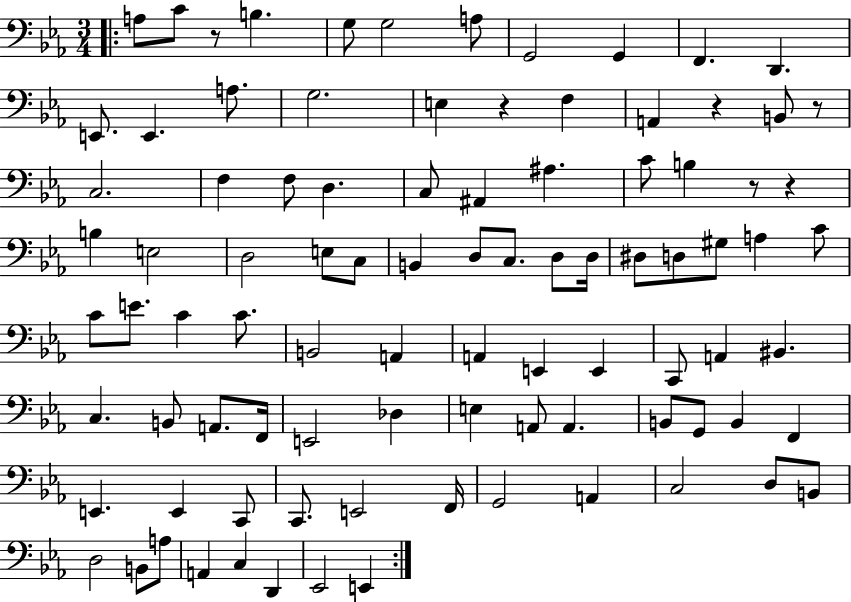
X:1
T:
M:3/4
L:1/8
K:Eb clef=bass
|: =A, C z =B,3 | G, G,4 =A, | G,,4 G,,2 | F,,3 D,,3 |
=E,,3/2 =E,,3 =A,3/2 | G,6 | =E,2 z2 F,2 | =A,,2 z2 =B,, z |
C,6 | F,2 F, D,3 | C, ^A,,2 ^A,3 | C =B,2 z z2 |
=B,2 =E,4 | D,4 =E, C, | =B,,2 D, C,3/2 D, D,/2 | ^D, =D, ^G, =A,2 C |
C =E3/2 C2 C3/2 | =B,,4 =A,,2 | =A,,2 =E,,2 =E,,2 | C,, =A,,2 ^B,,3 |
C,3 =B,, =A,,3/2 F,,/2 | =E,,4 _D,2 | =E,2 =A,, =A,,3 | =B,, G,, =B,,2 F,,2 |
=E,,3 =E,,2 C,, | C,,3/2 =E,,4 F,,/2 | G,,4 =A,,2 | C,4 D, =B,, |
D,4 =B,, =A, | =A,,2 C,2 D,,2 | E,,4 =E,,2 :|